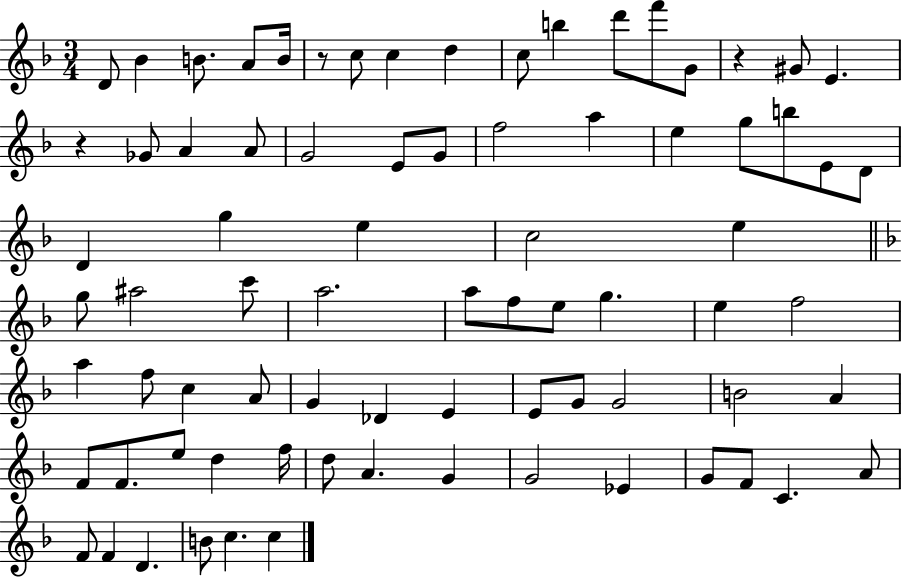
D4/e Bb4/q B4/e. A4/e B4/s R/e C5/e C5/q D5/q C5/e B5/q D6/e F6/e G4/e R/q G#4/e E4/q. R/q Gb4/e A4/q A4/e G4/h E4/e G4/e F5/h A5/q E5/q G5/e B5/e E4/e D4/e D4/q G5/q E5/q C5/h E5/q G5/e A#5/h C6/e A5/h. A5/e F5/e E5/e G5/q. E5/q F5/h A5/q F5/e C5/q A4/e G4/q Db4/q E4/q E4/e G4/e G4/h B4/h A4/q F4/e F4/e. E5/e D5/q F5/s D5/e A4/q. G4/q G4/h Eb4/q G4/e F4/e C4/q. A4/e F4/e F4/q D4/q. B4/e C5/q. C5/q